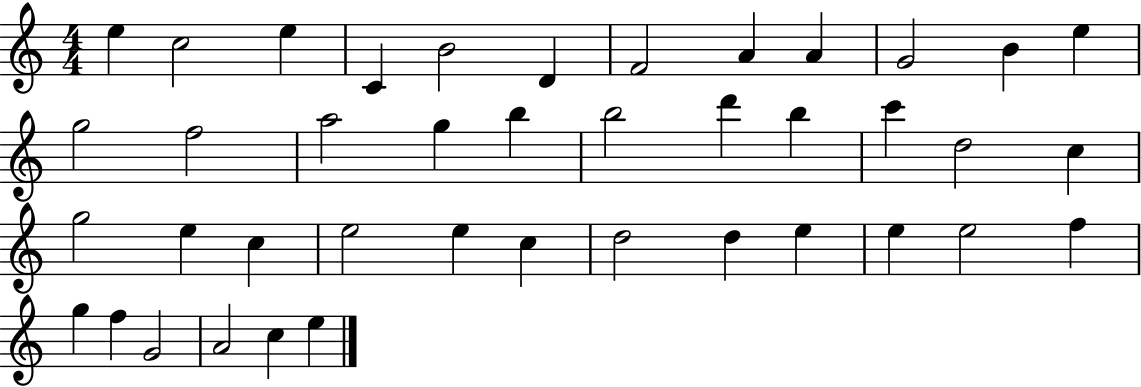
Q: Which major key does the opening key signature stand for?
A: C major